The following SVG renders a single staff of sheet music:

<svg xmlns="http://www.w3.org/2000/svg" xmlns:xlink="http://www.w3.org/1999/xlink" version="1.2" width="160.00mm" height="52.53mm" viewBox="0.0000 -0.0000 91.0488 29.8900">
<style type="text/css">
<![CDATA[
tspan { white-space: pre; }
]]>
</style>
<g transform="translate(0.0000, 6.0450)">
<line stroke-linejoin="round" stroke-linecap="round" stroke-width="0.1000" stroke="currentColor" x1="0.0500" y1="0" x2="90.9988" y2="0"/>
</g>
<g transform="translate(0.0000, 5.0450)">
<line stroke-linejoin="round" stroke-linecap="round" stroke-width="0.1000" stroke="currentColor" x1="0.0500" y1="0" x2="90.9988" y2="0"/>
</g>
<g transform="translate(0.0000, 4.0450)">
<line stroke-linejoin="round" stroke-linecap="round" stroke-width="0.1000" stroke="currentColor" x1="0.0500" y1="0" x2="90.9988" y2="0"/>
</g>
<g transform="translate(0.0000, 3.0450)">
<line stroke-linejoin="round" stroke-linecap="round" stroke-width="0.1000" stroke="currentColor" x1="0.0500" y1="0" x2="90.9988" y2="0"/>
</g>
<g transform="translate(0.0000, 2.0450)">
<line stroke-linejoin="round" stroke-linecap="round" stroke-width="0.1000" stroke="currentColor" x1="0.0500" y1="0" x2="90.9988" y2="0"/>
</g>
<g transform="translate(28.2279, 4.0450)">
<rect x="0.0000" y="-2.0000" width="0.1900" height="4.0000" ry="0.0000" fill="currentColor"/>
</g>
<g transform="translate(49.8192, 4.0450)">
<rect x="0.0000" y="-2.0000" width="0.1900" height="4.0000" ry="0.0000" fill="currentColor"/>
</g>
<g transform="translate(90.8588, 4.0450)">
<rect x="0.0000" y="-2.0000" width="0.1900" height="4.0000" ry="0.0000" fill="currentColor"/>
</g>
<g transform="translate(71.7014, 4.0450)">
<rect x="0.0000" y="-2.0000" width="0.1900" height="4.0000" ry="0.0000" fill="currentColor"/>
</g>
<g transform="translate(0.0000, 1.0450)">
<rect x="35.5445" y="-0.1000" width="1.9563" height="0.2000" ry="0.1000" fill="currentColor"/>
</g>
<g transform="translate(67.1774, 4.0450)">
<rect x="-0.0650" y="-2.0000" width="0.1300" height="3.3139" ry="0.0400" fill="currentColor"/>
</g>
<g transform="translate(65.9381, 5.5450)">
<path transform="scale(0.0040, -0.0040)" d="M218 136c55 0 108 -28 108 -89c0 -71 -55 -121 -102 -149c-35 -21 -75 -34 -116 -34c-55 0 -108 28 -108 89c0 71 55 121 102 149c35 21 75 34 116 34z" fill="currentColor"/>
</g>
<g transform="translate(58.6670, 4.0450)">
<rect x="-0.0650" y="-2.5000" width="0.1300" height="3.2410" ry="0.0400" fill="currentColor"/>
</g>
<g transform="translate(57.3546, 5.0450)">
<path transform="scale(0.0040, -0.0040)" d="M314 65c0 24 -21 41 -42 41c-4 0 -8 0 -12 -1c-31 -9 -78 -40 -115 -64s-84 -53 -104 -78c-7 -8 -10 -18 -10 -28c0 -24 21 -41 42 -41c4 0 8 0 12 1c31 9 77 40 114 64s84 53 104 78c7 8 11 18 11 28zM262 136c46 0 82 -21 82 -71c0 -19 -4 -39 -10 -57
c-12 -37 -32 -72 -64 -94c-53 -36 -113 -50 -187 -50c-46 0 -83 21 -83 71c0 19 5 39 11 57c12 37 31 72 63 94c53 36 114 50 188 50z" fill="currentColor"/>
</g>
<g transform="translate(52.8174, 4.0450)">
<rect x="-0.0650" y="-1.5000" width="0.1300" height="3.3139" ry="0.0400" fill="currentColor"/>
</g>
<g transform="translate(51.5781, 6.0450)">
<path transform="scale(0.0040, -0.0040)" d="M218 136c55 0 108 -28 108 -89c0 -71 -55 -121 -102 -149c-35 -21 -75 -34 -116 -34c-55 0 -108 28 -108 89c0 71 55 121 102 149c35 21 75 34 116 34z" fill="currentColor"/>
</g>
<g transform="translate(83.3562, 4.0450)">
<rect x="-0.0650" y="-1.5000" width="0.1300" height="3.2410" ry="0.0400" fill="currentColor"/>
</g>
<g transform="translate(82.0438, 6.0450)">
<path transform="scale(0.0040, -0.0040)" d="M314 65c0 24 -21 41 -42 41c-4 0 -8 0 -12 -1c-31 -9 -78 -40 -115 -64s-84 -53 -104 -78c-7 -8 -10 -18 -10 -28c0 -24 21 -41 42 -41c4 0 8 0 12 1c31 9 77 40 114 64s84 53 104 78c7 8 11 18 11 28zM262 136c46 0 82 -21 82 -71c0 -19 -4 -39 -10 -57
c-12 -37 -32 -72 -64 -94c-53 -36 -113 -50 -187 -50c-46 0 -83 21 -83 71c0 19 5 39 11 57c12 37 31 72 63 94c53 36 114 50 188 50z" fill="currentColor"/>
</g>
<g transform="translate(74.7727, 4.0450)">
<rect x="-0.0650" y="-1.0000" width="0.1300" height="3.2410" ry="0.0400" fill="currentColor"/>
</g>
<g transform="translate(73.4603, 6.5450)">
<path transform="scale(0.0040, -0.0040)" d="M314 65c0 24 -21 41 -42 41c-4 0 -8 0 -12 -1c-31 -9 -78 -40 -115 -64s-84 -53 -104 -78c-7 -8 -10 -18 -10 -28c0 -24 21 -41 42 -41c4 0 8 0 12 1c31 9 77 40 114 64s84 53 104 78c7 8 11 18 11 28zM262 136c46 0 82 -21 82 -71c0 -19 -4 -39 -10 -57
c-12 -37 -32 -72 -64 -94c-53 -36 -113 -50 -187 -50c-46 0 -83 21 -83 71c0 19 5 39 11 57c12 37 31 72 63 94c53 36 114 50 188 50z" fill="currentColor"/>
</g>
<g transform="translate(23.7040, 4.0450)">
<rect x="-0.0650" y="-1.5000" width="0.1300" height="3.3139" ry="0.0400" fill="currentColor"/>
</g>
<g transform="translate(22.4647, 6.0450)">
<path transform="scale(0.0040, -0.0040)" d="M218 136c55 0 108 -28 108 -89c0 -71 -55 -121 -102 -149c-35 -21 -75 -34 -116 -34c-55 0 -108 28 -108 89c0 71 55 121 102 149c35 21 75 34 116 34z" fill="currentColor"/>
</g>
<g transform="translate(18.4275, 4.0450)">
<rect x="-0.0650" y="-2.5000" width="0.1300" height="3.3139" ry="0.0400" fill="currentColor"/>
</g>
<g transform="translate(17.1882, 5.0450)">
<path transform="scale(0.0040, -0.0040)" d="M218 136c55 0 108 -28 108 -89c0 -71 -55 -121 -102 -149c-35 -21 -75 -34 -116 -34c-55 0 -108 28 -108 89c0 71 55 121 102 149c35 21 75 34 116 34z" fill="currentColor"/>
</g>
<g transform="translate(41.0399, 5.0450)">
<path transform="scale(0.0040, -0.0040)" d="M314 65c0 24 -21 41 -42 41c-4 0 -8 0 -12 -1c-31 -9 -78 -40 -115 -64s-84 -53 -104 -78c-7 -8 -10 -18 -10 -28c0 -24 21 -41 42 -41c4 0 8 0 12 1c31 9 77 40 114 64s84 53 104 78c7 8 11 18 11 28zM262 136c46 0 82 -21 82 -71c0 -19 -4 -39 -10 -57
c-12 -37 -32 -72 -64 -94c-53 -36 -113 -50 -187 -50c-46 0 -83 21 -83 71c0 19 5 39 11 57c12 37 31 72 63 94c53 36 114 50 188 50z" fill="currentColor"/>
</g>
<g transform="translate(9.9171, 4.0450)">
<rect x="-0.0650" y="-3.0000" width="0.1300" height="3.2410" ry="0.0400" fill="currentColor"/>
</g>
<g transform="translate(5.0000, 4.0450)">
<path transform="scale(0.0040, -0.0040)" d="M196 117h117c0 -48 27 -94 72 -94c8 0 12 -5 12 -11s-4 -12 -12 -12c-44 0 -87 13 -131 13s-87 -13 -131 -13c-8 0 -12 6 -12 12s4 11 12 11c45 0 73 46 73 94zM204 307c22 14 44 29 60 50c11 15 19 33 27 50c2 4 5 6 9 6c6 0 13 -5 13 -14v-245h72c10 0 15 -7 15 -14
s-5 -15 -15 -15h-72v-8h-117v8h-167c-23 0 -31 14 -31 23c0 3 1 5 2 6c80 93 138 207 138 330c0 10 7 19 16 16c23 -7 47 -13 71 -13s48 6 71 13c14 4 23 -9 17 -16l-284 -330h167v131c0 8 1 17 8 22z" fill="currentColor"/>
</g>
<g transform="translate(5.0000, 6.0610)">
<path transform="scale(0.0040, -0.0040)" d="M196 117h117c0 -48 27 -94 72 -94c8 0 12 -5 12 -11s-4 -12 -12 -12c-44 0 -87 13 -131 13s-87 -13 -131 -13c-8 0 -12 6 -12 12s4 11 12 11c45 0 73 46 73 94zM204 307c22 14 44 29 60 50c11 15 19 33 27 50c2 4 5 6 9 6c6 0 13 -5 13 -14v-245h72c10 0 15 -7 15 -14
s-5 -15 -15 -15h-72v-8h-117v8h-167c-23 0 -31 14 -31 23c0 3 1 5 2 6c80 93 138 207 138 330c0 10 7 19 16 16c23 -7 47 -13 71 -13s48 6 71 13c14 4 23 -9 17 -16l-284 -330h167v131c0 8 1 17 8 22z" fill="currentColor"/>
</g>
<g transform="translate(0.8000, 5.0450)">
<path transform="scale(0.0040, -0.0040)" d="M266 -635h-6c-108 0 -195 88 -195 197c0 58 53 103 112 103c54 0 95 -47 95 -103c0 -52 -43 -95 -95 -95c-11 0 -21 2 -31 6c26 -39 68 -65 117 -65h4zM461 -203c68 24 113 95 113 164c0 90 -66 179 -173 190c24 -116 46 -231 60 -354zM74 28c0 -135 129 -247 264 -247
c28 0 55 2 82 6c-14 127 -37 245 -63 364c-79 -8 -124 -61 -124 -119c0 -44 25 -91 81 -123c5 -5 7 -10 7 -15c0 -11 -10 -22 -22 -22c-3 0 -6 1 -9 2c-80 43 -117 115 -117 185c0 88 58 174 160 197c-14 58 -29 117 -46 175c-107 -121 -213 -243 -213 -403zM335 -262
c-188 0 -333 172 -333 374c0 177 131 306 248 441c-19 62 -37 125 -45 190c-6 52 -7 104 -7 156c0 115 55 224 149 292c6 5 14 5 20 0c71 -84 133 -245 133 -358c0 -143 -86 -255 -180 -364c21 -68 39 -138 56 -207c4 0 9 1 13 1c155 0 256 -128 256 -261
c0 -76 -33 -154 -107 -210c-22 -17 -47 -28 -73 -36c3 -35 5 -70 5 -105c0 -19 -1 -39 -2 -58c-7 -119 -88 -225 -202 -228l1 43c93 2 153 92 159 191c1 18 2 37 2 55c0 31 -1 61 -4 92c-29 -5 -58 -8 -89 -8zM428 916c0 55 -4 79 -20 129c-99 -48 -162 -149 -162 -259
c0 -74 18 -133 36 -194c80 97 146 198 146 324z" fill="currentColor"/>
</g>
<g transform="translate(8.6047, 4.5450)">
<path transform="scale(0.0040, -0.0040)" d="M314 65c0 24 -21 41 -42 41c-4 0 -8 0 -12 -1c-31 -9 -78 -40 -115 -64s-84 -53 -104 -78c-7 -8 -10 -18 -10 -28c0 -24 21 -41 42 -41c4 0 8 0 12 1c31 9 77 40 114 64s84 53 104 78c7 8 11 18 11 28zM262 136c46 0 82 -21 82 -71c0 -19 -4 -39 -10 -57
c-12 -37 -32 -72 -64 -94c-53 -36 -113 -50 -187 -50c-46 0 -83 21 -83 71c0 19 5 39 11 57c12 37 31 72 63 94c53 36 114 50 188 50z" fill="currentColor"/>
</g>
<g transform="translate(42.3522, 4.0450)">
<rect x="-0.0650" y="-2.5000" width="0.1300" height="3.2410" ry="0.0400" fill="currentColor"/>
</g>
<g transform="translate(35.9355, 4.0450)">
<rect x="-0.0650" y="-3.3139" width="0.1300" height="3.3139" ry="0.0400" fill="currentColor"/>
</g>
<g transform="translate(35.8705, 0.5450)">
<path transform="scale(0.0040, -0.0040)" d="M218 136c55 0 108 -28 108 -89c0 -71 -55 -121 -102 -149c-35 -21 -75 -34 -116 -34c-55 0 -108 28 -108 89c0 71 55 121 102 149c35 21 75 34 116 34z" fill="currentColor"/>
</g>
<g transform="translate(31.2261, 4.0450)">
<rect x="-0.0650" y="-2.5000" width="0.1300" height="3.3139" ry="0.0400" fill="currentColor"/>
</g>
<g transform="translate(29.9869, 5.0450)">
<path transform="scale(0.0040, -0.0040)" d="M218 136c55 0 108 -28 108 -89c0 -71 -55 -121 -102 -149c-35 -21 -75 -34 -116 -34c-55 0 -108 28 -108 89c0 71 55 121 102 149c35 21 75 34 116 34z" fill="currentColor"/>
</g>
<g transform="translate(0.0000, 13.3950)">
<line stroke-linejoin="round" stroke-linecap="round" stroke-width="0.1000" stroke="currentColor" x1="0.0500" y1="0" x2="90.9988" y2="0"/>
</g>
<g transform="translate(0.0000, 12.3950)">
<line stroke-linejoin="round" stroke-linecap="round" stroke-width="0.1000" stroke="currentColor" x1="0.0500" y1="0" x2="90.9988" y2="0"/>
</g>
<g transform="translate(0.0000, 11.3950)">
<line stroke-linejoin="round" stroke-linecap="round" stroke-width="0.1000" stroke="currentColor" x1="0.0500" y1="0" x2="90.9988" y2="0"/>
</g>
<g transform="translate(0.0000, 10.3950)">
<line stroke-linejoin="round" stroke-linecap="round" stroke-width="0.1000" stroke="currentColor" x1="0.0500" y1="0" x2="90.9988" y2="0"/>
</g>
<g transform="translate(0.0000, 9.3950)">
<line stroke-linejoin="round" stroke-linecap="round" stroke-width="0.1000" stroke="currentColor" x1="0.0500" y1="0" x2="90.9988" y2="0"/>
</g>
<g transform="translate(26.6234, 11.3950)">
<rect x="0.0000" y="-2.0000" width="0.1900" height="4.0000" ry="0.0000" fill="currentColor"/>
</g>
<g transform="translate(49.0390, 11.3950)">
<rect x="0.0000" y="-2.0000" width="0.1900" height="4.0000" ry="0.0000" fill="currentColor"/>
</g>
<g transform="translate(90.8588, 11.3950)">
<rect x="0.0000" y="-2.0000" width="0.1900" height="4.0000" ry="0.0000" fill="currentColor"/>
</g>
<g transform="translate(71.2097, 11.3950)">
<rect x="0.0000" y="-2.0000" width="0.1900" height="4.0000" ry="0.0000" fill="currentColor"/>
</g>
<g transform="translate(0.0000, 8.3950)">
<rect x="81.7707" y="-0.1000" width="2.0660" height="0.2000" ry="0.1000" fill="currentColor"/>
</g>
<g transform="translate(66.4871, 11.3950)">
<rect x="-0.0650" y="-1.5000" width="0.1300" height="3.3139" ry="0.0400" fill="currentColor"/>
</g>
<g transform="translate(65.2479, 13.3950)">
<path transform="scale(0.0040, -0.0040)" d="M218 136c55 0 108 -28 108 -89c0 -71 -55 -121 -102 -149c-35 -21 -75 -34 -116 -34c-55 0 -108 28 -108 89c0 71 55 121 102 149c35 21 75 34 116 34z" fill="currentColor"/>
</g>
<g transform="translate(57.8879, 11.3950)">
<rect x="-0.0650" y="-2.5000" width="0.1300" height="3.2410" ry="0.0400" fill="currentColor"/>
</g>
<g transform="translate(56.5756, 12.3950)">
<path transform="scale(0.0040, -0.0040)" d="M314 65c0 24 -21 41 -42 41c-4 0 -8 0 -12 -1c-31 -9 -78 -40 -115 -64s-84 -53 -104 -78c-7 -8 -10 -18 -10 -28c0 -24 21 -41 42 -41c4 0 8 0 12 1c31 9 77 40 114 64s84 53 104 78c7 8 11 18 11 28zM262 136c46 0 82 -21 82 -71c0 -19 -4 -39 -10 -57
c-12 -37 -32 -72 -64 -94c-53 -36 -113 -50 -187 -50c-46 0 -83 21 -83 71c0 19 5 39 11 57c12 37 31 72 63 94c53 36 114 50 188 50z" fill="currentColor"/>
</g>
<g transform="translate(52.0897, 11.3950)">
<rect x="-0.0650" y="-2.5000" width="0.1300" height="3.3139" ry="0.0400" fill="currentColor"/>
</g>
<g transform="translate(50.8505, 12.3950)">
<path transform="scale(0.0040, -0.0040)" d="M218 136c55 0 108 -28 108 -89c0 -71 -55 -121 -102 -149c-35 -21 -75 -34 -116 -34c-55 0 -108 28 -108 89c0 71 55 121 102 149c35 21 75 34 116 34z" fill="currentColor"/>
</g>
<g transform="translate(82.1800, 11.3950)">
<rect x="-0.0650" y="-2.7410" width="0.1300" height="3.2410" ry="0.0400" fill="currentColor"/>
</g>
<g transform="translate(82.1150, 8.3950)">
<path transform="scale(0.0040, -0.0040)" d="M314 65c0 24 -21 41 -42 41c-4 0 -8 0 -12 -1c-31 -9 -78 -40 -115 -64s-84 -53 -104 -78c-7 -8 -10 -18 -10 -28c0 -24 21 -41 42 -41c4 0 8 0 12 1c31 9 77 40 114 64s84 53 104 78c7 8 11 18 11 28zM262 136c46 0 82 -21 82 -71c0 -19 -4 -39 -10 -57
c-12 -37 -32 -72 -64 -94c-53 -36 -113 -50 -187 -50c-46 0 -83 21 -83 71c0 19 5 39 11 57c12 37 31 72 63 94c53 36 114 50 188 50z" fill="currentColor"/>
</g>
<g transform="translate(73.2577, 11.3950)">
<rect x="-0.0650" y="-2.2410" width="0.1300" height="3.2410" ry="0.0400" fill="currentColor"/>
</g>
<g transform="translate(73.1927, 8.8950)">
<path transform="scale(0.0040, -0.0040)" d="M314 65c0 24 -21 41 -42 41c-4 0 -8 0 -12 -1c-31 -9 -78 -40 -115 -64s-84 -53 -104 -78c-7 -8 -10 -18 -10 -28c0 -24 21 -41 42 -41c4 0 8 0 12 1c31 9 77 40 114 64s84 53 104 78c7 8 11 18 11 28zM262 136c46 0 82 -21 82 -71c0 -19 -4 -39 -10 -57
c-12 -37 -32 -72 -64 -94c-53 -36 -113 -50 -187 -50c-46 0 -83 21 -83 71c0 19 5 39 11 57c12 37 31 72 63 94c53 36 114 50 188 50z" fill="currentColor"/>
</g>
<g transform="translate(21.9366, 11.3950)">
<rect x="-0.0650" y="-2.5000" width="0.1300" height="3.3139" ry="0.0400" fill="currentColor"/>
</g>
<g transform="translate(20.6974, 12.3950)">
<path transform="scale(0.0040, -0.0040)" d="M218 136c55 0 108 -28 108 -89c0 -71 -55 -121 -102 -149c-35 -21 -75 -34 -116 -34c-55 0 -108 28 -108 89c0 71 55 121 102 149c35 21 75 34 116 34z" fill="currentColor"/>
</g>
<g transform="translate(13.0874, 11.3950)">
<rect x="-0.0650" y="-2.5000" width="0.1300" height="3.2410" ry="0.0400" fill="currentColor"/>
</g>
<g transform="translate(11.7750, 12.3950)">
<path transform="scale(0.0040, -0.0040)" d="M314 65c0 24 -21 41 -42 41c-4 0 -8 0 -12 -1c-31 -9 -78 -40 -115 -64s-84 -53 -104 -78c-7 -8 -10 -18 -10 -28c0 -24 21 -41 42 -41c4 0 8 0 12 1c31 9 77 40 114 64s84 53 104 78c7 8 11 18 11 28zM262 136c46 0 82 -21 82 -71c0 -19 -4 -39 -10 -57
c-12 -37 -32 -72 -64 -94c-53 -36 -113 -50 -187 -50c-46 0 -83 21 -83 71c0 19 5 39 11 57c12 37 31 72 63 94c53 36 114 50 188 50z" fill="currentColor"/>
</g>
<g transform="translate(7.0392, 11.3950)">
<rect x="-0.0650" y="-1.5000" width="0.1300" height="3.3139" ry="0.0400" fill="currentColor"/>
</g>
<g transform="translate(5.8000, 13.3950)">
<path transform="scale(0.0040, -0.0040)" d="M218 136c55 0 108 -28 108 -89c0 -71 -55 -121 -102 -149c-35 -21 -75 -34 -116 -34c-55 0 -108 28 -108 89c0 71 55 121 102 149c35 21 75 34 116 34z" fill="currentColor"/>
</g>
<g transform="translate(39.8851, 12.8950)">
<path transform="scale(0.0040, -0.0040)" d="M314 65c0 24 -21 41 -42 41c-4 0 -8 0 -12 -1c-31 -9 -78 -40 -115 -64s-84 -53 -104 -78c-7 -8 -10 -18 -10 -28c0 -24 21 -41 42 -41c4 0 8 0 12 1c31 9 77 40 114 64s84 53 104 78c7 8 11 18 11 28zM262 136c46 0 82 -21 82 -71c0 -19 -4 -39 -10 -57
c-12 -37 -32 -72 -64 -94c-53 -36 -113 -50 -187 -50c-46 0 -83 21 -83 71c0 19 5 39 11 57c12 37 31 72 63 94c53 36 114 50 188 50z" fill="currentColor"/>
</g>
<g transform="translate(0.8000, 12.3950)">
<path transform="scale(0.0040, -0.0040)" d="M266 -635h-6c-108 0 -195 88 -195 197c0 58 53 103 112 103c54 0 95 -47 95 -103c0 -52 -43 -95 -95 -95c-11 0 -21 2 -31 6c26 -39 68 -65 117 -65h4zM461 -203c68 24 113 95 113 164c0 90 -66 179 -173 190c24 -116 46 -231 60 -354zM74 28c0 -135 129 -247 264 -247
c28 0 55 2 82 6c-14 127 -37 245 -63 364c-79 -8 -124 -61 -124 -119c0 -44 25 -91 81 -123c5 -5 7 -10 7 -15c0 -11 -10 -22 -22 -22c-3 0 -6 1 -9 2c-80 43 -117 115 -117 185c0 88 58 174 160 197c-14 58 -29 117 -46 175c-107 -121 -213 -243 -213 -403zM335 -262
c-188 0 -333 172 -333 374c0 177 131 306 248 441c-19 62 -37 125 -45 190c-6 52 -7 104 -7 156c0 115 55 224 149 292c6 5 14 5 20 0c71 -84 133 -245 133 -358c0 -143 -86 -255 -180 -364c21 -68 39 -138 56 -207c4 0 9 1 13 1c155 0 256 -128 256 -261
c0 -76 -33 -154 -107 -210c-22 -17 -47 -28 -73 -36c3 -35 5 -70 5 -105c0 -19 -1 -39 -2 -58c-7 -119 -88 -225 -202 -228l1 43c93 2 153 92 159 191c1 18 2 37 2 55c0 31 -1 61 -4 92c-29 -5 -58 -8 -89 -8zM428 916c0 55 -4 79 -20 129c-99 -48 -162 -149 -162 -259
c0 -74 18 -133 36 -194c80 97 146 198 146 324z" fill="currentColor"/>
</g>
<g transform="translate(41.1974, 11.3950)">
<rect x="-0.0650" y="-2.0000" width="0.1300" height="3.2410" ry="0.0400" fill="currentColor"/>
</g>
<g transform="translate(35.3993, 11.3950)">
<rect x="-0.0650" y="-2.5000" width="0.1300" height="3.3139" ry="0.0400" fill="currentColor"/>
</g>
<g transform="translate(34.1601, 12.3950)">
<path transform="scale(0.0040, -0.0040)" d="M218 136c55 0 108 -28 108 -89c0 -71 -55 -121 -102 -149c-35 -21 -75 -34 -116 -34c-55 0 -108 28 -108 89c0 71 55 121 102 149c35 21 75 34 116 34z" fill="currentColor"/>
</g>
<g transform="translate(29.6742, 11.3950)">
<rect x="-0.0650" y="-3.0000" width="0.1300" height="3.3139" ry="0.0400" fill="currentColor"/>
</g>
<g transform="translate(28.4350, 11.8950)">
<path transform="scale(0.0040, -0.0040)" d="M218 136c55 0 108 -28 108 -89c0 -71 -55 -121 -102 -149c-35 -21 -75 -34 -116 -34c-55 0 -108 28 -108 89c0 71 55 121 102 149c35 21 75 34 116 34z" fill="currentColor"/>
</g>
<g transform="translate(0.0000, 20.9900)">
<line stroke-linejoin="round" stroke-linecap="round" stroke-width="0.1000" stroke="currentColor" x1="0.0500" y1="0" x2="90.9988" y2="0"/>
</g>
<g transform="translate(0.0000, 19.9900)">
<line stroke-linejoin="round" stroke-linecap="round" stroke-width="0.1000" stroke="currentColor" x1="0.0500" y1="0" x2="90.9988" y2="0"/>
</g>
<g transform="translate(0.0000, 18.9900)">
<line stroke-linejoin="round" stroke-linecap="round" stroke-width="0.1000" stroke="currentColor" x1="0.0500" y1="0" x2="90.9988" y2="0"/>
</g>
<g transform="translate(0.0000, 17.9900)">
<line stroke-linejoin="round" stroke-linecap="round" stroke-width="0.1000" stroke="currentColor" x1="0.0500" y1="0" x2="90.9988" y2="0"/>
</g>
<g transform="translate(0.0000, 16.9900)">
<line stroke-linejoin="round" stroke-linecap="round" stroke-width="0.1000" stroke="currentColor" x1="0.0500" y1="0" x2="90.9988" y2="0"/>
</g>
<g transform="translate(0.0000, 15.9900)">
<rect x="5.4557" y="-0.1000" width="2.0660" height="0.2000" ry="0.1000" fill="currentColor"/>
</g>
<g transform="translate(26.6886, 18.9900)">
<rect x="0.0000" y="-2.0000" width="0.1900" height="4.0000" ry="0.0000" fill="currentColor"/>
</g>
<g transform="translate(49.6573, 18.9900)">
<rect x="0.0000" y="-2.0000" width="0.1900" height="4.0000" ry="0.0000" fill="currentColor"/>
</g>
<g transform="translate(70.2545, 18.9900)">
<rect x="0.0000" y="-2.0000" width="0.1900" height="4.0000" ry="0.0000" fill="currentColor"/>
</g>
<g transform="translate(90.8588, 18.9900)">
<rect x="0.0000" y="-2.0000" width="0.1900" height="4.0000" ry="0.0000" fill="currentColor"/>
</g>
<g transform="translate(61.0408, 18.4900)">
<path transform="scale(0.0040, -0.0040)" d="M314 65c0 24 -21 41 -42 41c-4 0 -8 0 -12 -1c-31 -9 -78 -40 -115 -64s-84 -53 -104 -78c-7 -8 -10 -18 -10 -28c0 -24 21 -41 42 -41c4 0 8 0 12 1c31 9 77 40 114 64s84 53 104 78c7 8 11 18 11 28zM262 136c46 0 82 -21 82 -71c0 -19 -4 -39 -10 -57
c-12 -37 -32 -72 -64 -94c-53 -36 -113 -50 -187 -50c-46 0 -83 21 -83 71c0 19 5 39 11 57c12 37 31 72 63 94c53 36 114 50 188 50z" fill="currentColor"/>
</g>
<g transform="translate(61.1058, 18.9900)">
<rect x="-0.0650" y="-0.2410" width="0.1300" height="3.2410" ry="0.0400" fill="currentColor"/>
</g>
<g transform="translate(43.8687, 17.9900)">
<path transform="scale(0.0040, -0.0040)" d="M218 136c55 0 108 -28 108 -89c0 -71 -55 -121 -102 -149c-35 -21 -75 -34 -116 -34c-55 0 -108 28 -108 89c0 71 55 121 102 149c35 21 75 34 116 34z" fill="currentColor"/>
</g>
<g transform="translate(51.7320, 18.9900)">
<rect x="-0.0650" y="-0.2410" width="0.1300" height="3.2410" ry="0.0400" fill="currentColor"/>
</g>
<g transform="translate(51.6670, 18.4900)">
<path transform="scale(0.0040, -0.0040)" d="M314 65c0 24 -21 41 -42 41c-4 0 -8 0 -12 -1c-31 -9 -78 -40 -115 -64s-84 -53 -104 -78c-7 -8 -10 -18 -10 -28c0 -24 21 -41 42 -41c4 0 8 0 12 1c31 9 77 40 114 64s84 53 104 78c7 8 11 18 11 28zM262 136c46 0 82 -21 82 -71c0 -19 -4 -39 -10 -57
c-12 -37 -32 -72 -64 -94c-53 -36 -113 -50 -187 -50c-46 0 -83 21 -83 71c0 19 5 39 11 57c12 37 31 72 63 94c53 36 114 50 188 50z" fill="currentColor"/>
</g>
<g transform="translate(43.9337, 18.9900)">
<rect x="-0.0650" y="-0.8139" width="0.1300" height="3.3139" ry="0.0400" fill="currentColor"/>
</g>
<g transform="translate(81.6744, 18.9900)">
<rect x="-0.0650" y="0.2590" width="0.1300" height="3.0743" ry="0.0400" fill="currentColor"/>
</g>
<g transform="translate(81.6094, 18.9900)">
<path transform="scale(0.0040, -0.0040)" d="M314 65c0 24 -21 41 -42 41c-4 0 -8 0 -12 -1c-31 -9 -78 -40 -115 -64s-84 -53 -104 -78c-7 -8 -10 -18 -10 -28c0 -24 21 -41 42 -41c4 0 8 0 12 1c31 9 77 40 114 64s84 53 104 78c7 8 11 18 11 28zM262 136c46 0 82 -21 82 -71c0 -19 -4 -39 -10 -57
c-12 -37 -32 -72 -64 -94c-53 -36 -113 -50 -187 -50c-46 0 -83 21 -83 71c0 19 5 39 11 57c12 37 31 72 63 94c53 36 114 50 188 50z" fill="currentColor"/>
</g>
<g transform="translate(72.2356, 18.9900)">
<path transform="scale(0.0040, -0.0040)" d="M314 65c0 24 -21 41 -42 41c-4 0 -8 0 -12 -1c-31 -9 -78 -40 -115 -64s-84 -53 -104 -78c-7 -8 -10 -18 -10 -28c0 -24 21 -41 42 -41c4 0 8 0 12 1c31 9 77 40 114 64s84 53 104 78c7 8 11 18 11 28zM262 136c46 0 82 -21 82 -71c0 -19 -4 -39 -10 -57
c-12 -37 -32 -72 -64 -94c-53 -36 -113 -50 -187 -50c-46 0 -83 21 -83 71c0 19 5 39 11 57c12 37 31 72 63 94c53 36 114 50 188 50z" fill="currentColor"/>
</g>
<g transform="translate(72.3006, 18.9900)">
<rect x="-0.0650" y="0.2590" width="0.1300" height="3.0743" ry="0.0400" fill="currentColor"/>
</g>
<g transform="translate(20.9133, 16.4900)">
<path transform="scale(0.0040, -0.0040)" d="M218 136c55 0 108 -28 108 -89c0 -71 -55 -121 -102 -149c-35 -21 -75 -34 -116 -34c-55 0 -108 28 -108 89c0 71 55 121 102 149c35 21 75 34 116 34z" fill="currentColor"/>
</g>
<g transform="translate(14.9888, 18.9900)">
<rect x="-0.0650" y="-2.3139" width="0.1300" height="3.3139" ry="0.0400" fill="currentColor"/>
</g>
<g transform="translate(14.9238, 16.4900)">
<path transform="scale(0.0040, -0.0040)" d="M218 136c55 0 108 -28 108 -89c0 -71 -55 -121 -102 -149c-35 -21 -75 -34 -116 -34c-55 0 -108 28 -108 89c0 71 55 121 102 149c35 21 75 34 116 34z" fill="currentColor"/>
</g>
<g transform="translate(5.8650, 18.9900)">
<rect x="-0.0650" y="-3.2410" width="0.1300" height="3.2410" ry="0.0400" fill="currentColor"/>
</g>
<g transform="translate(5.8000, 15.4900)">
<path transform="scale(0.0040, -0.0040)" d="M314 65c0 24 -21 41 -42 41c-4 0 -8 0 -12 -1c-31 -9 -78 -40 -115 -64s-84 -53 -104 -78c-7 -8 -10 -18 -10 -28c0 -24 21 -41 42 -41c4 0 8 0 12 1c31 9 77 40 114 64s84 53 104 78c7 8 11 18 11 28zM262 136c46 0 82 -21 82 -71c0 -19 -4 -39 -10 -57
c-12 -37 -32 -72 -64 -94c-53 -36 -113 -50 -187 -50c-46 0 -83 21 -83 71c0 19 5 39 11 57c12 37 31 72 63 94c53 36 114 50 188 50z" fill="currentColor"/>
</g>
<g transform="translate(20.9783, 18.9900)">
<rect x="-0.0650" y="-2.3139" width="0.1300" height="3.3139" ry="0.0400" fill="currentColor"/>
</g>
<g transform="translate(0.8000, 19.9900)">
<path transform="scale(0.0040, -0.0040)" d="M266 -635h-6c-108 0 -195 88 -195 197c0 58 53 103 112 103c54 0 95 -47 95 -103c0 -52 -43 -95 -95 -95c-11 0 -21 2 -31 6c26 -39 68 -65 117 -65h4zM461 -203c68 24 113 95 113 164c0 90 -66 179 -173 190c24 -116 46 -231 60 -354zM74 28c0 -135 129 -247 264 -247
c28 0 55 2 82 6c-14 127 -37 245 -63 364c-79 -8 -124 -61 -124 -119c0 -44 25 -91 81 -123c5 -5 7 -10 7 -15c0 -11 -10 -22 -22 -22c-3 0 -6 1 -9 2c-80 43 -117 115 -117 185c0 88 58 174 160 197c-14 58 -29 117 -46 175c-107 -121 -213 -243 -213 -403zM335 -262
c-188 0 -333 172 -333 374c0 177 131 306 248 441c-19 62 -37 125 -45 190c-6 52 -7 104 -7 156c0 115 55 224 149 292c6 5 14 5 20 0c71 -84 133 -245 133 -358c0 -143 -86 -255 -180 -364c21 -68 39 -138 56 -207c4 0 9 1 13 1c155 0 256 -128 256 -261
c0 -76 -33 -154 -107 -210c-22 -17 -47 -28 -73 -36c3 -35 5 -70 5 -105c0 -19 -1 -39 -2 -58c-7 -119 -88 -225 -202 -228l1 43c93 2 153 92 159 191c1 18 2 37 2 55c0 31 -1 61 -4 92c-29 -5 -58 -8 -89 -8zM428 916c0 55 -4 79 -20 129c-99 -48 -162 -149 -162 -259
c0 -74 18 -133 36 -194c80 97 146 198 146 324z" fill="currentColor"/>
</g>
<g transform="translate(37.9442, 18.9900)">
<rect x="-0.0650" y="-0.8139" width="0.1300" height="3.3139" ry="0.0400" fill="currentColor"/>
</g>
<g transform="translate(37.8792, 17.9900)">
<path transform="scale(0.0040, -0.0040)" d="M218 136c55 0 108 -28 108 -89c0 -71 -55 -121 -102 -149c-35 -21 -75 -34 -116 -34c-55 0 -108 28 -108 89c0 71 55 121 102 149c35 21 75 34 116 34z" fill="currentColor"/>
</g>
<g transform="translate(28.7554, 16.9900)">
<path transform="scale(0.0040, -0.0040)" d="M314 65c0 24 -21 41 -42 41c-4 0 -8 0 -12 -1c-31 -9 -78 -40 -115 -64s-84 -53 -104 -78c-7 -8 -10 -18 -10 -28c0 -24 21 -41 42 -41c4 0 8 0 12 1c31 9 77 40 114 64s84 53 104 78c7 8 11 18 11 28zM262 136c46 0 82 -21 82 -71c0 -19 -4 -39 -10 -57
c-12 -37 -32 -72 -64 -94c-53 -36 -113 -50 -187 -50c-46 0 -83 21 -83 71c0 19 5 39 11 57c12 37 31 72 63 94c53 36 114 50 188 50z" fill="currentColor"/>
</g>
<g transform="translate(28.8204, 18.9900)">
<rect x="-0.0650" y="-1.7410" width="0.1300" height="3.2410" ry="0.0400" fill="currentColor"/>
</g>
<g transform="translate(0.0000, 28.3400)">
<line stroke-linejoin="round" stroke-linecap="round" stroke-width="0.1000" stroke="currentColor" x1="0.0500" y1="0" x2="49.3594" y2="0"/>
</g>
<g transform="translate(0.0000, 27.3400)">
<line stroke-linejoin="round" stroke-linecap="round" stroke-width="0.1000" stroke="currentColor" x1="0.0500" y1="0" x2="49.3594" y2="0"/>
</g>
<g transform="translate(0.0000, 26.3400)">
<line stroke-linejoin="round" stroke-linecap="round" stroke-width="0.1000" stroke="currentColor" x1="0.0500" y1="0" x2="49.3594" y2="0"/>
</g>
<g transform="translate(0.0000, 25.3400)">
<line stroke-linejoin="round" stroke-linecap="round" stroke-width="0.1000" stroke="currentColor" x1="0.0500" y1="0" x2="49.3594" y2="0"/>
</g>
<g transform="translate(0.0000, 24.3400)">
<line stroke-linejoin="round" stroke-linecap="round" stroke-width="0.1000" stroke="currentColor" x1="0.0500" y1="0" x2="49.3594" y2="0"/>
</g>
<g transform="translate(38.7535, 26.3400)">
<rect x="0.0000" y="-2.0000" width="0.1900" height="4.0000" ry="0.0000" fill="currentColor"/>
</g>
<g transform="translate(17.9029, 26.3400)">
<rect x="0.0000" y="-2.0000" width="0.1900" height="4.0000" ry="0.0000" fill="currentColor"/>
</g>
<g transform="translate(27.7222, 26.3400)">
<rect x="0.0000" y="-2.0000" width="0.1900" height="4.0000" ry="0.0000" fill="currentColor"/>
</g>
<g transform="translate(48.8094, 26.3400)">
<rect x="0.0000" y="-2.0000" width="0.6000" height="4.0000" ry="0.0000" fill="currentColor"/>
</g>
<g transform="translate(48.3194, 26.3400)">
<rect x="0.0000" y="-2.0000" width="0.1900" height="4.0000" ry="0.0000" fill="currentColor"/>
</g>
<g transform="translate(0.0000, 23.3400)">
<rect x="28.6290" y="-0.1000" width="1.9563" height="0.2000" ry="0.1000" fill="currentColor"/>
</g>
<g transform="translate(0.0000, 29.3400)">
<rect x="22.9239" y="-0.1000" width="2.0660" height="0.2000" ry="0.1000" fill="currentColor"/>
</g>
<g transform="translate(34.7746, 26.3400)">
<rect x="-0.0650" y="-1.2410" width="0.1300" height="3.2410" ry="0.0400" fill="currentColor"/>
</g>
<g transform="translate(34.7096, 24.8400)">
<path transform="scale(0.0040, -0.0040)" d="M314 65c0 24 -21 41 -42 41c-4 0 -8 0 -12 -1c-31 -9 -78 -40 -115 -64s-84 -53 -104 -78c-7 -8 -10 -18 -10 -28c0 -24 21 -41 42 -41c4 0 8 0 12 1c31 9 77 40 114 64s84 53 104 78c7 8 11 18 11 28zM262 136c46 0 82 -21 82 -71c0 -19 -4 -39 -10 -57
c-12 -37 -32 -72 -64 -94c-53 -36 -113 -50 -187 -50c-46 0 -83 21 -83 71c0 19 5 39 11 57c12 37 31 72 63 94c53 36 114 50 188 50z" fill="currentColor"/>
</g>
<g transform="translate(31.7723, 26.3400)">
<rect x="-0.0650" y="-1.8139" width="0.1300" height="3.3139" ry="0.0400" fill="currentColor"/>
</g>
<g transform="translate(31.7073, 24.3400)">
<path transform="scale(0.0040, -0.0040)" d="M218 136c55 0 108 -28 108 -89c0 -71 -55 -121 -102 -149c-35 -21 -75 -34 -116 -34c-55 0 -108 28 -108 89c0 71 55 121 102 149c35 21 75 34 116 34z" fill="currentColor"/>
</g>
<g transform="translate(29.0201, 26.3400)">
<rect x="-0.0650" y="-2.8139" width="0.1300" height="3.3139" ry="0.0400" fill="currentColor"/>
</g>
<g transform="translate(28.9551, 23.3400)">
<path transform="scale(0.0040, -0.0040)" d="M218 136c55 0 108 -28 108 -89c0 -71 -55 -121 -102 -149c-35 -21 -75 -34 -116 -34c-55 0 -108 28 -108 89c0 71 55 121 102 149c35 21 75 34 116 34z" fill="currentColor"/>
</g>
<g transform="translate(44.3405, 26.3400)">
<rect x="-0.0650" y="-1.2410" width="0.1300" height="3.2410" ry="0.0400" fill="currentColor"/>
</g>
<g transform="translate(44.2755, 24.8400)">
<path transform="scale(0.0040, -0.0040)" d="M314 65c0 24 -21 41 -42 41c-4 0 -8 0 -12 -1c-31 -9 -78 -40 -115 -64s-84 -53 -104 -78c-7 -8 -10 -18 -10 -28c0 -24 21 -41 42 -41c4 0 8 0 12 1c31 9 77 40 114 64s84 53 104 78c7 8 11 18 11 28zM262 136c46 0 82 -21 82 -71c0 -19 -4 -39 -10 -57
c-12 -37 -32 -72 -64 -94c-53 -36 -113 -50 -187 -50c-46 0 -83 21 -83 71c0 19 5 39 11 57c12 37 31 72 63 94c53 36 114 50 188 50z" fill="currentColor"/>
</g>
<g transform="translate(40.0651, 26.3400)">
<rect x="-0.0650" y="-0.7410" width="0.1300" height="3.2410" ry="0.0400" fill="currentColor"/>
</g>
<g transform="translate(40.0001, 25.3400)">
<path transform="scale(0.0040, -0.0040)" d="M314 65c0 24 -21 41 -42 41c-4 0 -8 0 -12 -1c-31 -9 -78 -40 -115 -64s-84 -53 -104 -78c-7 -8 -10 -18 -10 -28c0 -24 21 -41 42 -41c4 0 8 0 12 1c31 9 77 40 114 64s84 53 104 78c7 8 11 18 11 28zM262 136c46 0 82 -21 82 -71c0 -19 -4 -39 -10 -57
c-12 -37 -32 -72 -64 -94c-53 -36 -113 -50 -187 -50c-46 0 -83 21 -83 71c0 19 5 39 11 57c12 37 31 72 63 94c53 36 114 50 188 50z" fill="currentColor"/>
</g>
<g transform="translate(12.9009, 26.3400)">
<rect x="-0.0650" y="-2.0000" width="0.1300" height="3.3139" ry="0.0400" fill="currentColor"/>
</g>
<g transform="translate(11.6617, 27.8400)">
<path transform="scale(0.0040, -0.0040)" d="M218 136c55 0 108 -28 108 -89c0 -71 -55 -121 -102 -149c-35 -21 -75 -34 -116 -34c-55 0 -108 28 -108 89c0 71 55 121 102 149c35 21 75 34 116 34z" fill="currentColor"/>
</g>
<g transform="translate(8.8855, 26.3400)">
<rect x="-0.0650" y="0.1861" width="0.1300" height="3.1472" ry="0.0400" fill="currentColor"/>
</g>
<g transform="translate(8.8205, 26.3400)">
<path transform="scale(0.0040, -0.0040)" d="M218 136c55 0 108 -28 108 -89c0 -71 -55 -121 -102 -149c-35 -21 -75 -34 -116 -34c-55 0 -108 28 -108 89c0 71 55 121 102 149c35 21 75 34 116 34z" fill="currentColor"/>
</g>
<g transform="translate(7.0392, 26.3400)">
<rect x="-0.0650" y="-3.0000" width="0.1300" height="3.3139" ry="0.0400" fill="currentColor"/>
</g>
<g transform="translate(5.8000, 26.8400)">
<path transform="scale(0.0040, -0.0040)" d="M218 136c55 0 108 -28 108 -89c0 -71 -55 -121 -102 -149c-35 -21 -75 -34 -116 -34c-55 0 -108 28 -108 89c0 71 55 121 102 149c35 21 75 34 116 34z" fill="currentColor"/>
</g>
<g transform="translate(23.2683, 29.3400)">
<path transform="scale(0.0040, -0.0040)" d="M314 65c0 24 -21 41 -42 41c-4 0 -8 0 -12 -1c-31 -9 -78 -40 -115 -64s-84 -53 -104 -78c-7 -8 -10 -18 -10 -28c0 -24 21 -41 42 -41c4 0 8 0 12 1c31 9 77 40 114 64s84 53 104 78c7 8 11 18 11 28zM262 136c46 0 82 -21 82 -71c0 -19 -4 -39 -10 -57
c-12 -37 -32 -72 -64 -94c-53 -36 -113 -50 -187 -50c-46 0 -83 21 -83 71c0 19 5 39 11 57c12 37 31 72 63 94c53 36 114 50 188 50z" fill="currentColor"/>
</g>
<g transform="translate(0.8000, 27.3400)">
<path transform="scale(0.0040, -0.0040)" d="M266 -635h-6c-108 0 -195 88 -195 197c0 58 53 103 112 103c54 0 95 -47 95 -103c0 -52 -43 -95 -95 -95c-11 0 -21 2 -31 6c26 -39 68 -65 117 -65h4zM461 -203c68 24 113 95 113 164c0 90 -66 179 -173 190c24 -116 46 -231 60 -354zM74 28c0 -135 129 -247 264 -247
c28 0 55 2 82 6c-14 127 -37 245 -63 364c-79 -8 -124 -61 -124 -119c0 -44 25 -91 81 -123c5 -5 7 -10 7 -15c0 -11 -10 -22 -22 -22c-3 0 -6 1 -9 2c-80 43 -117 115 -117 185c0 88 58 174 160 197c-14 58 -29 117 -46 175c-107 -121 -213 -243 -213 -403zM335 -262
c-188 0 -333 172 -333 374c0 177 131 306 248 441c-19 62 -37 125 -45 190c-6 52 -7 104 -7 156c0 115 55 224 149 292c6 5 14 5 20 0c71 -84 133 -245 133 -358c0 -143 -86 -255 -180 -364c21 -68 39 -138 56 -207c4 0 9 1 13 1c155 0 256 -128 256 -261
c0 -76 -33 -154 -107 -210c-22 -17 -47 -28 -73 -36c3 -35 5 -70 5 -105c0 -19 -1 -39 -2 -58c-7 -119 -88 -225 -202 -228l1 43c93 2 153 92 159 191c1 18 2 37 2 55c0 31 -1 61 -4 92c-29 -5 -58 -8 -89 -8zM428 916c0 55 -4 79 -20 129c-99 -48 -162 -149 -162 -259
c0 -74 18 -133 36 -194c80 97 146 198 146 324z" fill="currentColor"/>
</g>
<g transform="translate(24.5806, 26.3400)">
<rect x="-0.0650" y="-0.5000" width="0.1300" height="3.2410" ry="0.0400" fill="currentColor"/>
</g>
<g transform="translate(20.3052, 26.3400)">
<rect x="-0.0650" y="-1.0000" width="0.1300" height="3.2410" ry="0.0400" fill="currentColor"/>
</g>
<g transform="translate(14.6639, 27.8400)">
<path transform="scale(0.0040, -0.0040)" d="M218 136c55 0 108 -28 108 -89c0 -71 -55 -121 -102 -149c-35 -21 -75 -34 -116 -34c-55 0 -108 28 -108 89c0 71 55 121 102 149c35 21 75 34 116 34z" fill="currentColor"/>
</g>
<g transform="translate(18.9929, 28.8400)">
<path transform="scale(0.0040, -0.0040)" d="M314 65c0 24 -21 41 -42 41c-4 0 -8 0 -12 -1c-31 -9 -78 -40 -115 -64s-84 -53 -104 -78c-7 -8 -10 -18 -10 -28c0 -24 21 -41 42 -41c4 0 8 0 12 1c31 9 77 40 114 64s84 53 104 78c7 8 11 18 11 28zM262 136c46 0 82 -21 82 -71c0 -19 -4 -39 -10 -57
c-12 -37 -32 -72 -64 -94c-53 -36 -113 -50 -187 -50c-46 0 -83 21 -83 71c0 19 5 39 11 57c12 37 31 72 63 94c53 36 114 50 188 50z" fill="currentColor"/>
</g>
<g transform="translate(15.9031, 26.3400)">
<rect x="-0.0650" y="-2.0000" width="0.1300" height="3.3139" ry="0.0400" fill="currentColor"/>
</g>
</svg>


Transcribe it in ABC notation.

X:1
T:
M:4/4
L:1/8
K:C
A4 G2 E2 | G2 b2 G4 | E2 G4 F2 | D4 E4 |
E2 G4 G2 | A2 G2 F4 | G2 G4 E2 | g4 a4 |
b4 g2 g2 | f4 d2 d2 | c4 c4 | B4 B4 |
A2 B2 F2 F2 | D4 C4 | a2 f2 e4 | d4 e4 |]